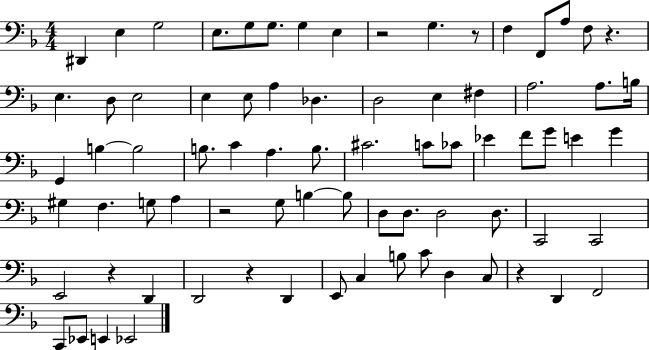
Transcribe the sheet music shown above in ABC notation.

X:1
T:
M:4/4
L:1/8
K:F clef=bass
^D,,2 E,2 G,4 | E,3/2 G, G,3/2 G,2 E,2 | z4 G,3 z | F,2 F,, A, F, z3 |
E,3 D, E,4 | E,2 E, A,2 _D,3 | D,4 E,2 ^F,2 | A,6 A,3/2 =B,/2 |
G,,2 =B,2- =B,4 | =B,3/2 C2 A,3 =B,3/2 | ^C6 =C _C | _E2 F G =E2 G2 |
^G,2 F,3 =G, A,2 | z4 G, =B,2- =B, | D, D,3/2 D,4 D,3/2 | C,,4 C,,4 |
E,,4 z2 D,,2 | D,,4 z2 D,,2 | E,, C,2 =B, C D,2 C, | z2 D,,2 F,,4 |
C,, _E,, =E,,2 _E,,4 |]